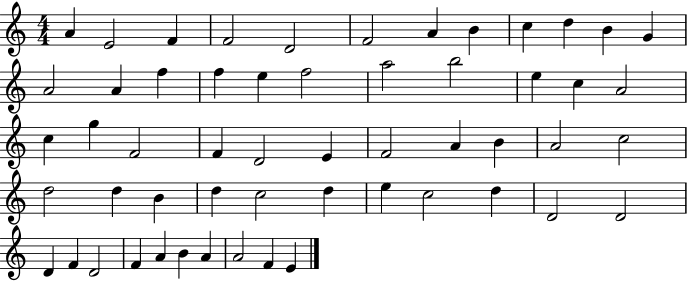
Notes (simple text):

A4/q E4/h F4/q F4/h D4/h F4/h A4/q B4/q C5/q D5/q B4/q G4/q A4/h A4/q F5/q F5/q E5/q F5/h A5/h B5/h E5/q C5/q A4/h C5/q G5/q F4/h F4/q D4/h E4/q F4/h A4/q B4/q A4/h C5/h D5/h D5/q B4/q D5/q C5/h D5/q E5/q C5/h D5/q D4/h D4/h D4/q F4/q D4/h F4/q A4/q B4/q A4/q A4/h F4/q E4/q